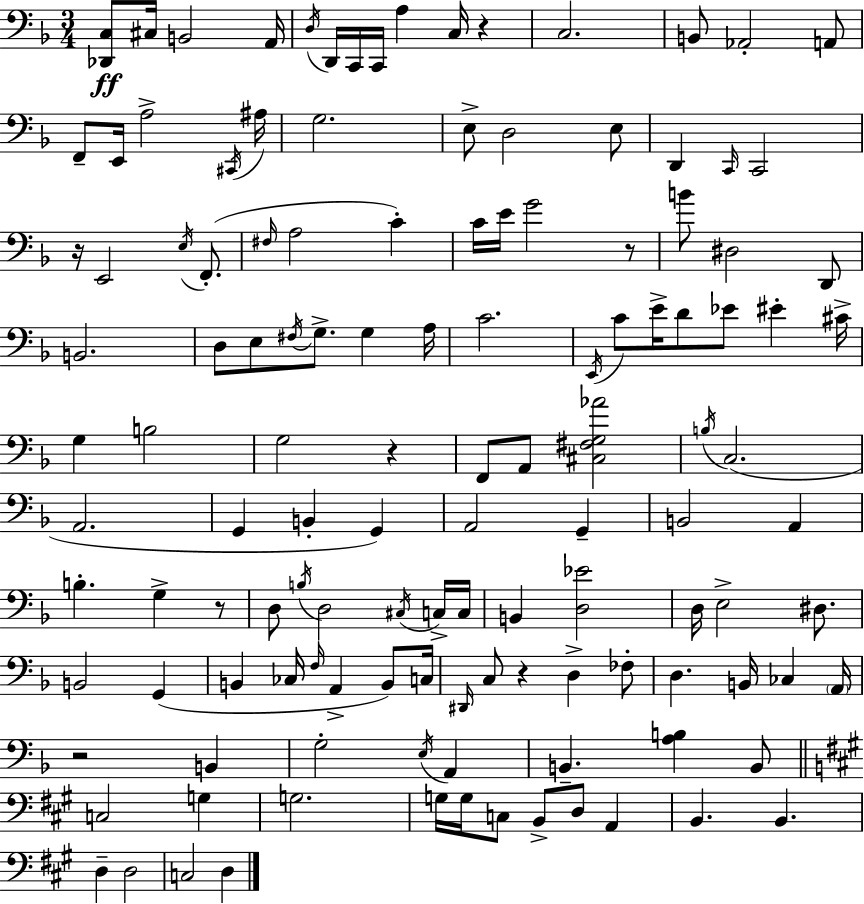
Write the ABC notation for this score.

X:1
T:
M:3/4
L:1/8
K:F clef=bass
!ff![_D,,C,] ^C,/2 =B,,4 A,,/2 | {/D,/2} D,,/2 C,,/2 C,,/2 A,2 C,/2 z2 | C,6 | =B,, ._A,,4 =A,, |
!tenuto!F,, E,,/2 !accent!A,4 {/^C,,/2} ^A,/2 | G,6 | !accent!E, D,4 E, | D,,2 {C,,/2} C,,4 |
z/2 E,,4 {/E,/2} (.F,,3/2 | {^F,/2} A,4 .C2) | C/2 E/2 G4 z | =B ^D,4 =D,, |
=B,,6 | D, E, {/^F,/2} !accent!G,3/2 G,2 A,/2 | C6 | {/E,,/2} C !accent!E/2 D _E .^E2 !accent!^C/2 |
G,2 =B,4 | G,4 z2 | F,, A,, [^C,^F,G,_A]4 | {/=B,/2} (C,6 |
A,,6 | G,,2 .=B,,2 G,,2) | A,,4 !tenuto!G,,2 | =B,,4 A,,2 |
.=B,3 !accent!G,2 z | D, {/=B,/2} D,4 {/^C,/2} !accent!=C,/2 =C,/2 | =B,,2 [D,_E]4 | D,/2 !accent!E,4 ^D,3/2 |
=B,,4 (G,,2 | =B,,2 _C,/2 {F,/2} !accent!A,,2 =B,,) =C,/2 | {^D,,/2} C, z2 !accent!=D,2 ._F, | D,3 =B,,/2 _C,2 A,,/2 |
z4 =B,,2 | .G,4 {/E,/2} A,,2 | !tenuto!=B,,3 [A,=B,]2 =B,, ||
K:A clef=bass
=C,4 =G,2 | =G,6 | =G,/2 =G,/2 =C, !accent!B,, D, A,,2 | B,,3 B,,3 |
!tenuto!D,2 D,4 | =C,4 D,2 |]